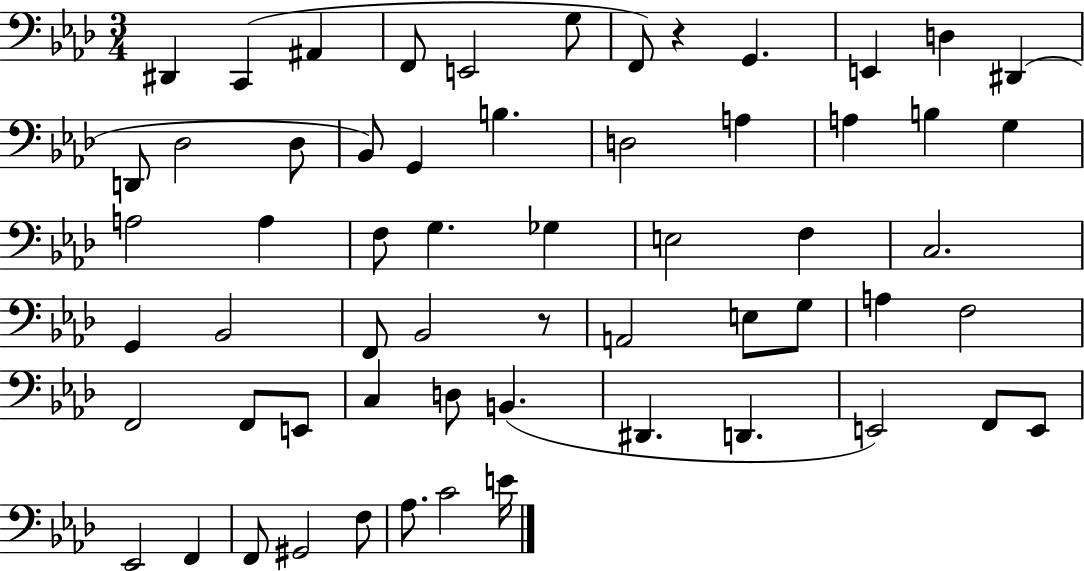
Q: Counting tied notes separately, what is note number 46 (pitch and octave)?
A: D#2